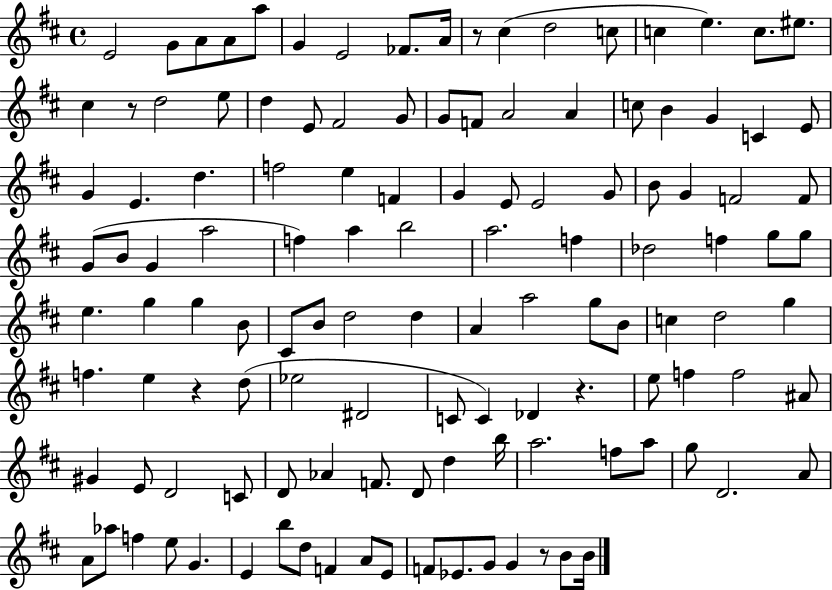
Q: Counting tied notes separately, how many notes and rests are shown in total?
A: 124